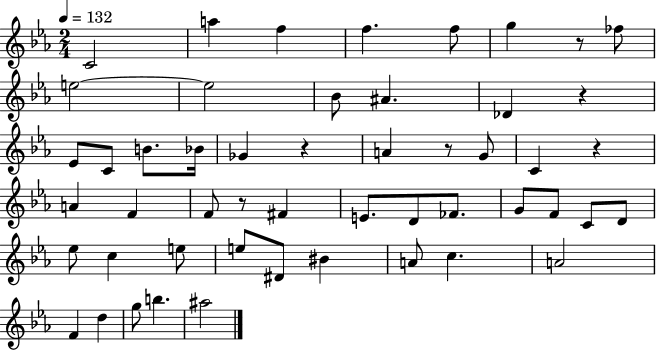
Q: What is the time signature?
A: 2/4